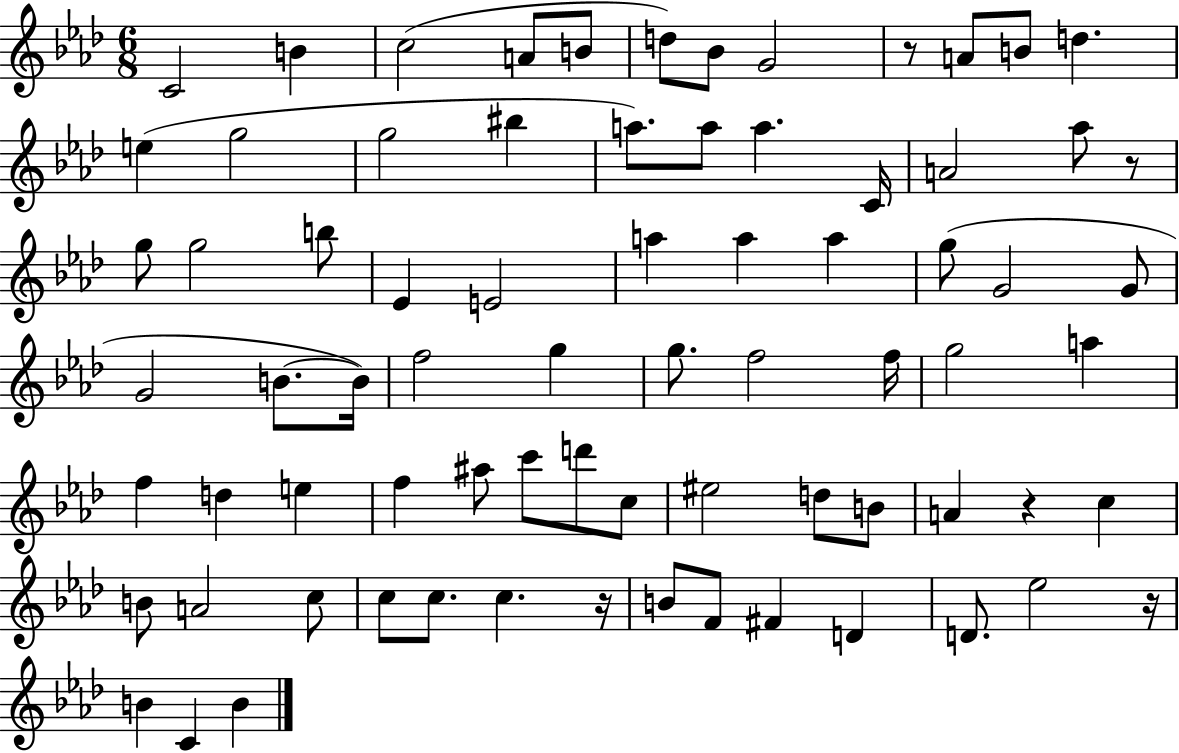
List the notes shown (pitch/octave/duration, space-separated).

C4/h B4/q C5/h A4/e B4/e D5/e Bb4/e G4/h R/e A4/e B4/e D5/q. E5/q G5/h G5/h B#5/q A5/e. A5/e A5/q. C4/s A4/h Ab5/e R/e G5/e G5/h B5/e Eb4/q E4/h A5/q A5/q A5/q G5/e G4/h G4/e G4/h B4/e. B4/s F5/h G5/q G5/e. F5/h F5/s G5/h A5/q F5/q D5/q E5/q F5/q A#5/e C6/e D6/e C5/e E#5/h D5/e B4/e A4/q R/q C5/q B4/e A4/h C5/e C5/e C5/e. C5/q. R/s B4/e F4/e F#4/q D4/q D4/e. Eb5/h R/s B4/q C4/q B4/q